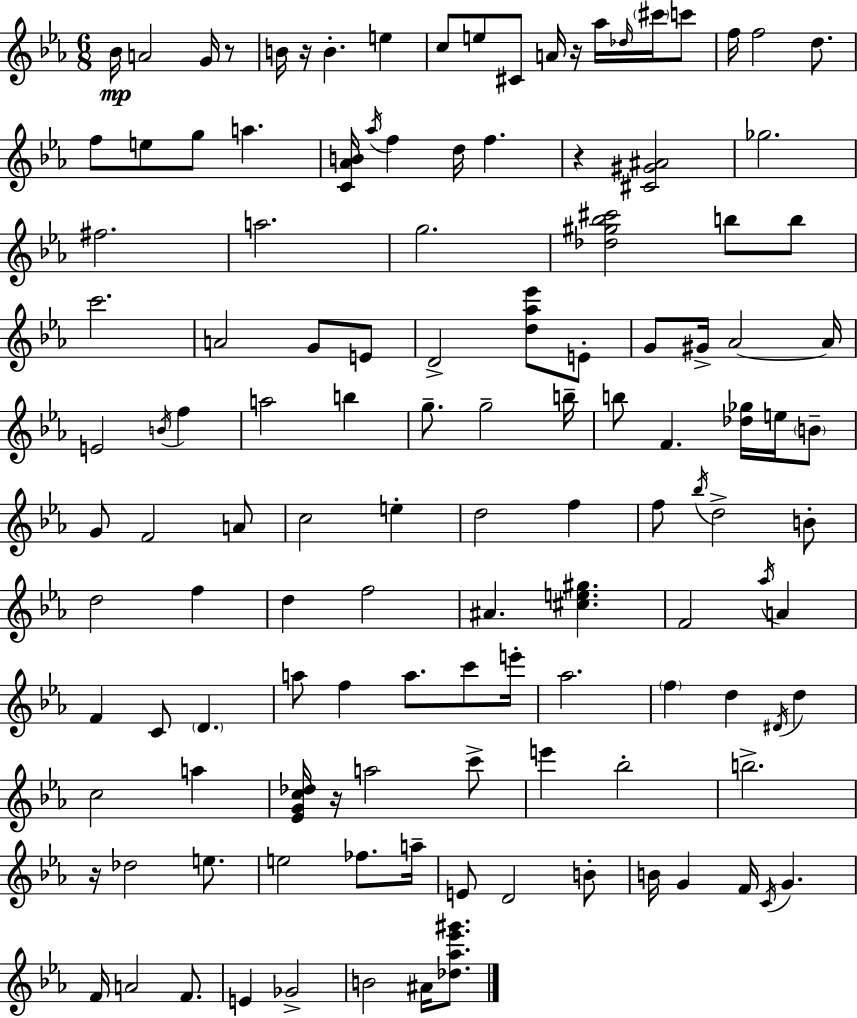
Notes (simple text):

Bb4/s A4/h G4/s R/e B4/s R/s B4/q. E5/q C5/e E5/e C#4/e A4/s R/s Ab5/s {Db5/s} C#6/s C6/e F5/s F5/h D5/e. F5/e E5/e G5/e A5/q. [C4,Ab4,B4]/s {Ab5/s} F5/q D5/s F5/q. R/q [C#4,G#4,A#4]/h Gb5/h. F#5/h. A5/h. G5/h. [Db5,G#5,Bb5,C#6]/h B5/e B5/e C6/h. A4/h G4/e E4/e D4/h [D5,Ab5,Eb6]/e E4/e G4/e G#4/s Ab4/h Ab4/s E4/h {B4/s} F5/q A5/h B5/q G5/e. G5/h B5/s B5/e F4/q. [Db5,Gb5]/s E5/s B4/e G4/e F4/h A4/e C5/h E5/q D5/h F5/q F5/e {Bb5/s} D5/h B4/e D5/h F5/q D5/q F5/h A#4/q. [C#5,E5,G#5]/q. F4/h {Ab5/s} A4/q F4/q C4/e D4/q. A5/e F5/q A5/e. C6/e E6/s Ab5/h. F5/q D5/q {D#4/s} D5/q C5/h A5/q [Eb4,G4,C5,Db5]/s R/s A5/h C6/e E6/q Bb5/h B5/h. R/s Db5/h E5/e. E5/h Fb5/e. A5/s E4/e D4/h B4/e B4/s G4/q F4/s {C4/s} G4/q. F4/s A4/h F4/e. E4/q Gb4/h B4/h A#4/s [Db5,Ab5,Eb6,G#6]/e.